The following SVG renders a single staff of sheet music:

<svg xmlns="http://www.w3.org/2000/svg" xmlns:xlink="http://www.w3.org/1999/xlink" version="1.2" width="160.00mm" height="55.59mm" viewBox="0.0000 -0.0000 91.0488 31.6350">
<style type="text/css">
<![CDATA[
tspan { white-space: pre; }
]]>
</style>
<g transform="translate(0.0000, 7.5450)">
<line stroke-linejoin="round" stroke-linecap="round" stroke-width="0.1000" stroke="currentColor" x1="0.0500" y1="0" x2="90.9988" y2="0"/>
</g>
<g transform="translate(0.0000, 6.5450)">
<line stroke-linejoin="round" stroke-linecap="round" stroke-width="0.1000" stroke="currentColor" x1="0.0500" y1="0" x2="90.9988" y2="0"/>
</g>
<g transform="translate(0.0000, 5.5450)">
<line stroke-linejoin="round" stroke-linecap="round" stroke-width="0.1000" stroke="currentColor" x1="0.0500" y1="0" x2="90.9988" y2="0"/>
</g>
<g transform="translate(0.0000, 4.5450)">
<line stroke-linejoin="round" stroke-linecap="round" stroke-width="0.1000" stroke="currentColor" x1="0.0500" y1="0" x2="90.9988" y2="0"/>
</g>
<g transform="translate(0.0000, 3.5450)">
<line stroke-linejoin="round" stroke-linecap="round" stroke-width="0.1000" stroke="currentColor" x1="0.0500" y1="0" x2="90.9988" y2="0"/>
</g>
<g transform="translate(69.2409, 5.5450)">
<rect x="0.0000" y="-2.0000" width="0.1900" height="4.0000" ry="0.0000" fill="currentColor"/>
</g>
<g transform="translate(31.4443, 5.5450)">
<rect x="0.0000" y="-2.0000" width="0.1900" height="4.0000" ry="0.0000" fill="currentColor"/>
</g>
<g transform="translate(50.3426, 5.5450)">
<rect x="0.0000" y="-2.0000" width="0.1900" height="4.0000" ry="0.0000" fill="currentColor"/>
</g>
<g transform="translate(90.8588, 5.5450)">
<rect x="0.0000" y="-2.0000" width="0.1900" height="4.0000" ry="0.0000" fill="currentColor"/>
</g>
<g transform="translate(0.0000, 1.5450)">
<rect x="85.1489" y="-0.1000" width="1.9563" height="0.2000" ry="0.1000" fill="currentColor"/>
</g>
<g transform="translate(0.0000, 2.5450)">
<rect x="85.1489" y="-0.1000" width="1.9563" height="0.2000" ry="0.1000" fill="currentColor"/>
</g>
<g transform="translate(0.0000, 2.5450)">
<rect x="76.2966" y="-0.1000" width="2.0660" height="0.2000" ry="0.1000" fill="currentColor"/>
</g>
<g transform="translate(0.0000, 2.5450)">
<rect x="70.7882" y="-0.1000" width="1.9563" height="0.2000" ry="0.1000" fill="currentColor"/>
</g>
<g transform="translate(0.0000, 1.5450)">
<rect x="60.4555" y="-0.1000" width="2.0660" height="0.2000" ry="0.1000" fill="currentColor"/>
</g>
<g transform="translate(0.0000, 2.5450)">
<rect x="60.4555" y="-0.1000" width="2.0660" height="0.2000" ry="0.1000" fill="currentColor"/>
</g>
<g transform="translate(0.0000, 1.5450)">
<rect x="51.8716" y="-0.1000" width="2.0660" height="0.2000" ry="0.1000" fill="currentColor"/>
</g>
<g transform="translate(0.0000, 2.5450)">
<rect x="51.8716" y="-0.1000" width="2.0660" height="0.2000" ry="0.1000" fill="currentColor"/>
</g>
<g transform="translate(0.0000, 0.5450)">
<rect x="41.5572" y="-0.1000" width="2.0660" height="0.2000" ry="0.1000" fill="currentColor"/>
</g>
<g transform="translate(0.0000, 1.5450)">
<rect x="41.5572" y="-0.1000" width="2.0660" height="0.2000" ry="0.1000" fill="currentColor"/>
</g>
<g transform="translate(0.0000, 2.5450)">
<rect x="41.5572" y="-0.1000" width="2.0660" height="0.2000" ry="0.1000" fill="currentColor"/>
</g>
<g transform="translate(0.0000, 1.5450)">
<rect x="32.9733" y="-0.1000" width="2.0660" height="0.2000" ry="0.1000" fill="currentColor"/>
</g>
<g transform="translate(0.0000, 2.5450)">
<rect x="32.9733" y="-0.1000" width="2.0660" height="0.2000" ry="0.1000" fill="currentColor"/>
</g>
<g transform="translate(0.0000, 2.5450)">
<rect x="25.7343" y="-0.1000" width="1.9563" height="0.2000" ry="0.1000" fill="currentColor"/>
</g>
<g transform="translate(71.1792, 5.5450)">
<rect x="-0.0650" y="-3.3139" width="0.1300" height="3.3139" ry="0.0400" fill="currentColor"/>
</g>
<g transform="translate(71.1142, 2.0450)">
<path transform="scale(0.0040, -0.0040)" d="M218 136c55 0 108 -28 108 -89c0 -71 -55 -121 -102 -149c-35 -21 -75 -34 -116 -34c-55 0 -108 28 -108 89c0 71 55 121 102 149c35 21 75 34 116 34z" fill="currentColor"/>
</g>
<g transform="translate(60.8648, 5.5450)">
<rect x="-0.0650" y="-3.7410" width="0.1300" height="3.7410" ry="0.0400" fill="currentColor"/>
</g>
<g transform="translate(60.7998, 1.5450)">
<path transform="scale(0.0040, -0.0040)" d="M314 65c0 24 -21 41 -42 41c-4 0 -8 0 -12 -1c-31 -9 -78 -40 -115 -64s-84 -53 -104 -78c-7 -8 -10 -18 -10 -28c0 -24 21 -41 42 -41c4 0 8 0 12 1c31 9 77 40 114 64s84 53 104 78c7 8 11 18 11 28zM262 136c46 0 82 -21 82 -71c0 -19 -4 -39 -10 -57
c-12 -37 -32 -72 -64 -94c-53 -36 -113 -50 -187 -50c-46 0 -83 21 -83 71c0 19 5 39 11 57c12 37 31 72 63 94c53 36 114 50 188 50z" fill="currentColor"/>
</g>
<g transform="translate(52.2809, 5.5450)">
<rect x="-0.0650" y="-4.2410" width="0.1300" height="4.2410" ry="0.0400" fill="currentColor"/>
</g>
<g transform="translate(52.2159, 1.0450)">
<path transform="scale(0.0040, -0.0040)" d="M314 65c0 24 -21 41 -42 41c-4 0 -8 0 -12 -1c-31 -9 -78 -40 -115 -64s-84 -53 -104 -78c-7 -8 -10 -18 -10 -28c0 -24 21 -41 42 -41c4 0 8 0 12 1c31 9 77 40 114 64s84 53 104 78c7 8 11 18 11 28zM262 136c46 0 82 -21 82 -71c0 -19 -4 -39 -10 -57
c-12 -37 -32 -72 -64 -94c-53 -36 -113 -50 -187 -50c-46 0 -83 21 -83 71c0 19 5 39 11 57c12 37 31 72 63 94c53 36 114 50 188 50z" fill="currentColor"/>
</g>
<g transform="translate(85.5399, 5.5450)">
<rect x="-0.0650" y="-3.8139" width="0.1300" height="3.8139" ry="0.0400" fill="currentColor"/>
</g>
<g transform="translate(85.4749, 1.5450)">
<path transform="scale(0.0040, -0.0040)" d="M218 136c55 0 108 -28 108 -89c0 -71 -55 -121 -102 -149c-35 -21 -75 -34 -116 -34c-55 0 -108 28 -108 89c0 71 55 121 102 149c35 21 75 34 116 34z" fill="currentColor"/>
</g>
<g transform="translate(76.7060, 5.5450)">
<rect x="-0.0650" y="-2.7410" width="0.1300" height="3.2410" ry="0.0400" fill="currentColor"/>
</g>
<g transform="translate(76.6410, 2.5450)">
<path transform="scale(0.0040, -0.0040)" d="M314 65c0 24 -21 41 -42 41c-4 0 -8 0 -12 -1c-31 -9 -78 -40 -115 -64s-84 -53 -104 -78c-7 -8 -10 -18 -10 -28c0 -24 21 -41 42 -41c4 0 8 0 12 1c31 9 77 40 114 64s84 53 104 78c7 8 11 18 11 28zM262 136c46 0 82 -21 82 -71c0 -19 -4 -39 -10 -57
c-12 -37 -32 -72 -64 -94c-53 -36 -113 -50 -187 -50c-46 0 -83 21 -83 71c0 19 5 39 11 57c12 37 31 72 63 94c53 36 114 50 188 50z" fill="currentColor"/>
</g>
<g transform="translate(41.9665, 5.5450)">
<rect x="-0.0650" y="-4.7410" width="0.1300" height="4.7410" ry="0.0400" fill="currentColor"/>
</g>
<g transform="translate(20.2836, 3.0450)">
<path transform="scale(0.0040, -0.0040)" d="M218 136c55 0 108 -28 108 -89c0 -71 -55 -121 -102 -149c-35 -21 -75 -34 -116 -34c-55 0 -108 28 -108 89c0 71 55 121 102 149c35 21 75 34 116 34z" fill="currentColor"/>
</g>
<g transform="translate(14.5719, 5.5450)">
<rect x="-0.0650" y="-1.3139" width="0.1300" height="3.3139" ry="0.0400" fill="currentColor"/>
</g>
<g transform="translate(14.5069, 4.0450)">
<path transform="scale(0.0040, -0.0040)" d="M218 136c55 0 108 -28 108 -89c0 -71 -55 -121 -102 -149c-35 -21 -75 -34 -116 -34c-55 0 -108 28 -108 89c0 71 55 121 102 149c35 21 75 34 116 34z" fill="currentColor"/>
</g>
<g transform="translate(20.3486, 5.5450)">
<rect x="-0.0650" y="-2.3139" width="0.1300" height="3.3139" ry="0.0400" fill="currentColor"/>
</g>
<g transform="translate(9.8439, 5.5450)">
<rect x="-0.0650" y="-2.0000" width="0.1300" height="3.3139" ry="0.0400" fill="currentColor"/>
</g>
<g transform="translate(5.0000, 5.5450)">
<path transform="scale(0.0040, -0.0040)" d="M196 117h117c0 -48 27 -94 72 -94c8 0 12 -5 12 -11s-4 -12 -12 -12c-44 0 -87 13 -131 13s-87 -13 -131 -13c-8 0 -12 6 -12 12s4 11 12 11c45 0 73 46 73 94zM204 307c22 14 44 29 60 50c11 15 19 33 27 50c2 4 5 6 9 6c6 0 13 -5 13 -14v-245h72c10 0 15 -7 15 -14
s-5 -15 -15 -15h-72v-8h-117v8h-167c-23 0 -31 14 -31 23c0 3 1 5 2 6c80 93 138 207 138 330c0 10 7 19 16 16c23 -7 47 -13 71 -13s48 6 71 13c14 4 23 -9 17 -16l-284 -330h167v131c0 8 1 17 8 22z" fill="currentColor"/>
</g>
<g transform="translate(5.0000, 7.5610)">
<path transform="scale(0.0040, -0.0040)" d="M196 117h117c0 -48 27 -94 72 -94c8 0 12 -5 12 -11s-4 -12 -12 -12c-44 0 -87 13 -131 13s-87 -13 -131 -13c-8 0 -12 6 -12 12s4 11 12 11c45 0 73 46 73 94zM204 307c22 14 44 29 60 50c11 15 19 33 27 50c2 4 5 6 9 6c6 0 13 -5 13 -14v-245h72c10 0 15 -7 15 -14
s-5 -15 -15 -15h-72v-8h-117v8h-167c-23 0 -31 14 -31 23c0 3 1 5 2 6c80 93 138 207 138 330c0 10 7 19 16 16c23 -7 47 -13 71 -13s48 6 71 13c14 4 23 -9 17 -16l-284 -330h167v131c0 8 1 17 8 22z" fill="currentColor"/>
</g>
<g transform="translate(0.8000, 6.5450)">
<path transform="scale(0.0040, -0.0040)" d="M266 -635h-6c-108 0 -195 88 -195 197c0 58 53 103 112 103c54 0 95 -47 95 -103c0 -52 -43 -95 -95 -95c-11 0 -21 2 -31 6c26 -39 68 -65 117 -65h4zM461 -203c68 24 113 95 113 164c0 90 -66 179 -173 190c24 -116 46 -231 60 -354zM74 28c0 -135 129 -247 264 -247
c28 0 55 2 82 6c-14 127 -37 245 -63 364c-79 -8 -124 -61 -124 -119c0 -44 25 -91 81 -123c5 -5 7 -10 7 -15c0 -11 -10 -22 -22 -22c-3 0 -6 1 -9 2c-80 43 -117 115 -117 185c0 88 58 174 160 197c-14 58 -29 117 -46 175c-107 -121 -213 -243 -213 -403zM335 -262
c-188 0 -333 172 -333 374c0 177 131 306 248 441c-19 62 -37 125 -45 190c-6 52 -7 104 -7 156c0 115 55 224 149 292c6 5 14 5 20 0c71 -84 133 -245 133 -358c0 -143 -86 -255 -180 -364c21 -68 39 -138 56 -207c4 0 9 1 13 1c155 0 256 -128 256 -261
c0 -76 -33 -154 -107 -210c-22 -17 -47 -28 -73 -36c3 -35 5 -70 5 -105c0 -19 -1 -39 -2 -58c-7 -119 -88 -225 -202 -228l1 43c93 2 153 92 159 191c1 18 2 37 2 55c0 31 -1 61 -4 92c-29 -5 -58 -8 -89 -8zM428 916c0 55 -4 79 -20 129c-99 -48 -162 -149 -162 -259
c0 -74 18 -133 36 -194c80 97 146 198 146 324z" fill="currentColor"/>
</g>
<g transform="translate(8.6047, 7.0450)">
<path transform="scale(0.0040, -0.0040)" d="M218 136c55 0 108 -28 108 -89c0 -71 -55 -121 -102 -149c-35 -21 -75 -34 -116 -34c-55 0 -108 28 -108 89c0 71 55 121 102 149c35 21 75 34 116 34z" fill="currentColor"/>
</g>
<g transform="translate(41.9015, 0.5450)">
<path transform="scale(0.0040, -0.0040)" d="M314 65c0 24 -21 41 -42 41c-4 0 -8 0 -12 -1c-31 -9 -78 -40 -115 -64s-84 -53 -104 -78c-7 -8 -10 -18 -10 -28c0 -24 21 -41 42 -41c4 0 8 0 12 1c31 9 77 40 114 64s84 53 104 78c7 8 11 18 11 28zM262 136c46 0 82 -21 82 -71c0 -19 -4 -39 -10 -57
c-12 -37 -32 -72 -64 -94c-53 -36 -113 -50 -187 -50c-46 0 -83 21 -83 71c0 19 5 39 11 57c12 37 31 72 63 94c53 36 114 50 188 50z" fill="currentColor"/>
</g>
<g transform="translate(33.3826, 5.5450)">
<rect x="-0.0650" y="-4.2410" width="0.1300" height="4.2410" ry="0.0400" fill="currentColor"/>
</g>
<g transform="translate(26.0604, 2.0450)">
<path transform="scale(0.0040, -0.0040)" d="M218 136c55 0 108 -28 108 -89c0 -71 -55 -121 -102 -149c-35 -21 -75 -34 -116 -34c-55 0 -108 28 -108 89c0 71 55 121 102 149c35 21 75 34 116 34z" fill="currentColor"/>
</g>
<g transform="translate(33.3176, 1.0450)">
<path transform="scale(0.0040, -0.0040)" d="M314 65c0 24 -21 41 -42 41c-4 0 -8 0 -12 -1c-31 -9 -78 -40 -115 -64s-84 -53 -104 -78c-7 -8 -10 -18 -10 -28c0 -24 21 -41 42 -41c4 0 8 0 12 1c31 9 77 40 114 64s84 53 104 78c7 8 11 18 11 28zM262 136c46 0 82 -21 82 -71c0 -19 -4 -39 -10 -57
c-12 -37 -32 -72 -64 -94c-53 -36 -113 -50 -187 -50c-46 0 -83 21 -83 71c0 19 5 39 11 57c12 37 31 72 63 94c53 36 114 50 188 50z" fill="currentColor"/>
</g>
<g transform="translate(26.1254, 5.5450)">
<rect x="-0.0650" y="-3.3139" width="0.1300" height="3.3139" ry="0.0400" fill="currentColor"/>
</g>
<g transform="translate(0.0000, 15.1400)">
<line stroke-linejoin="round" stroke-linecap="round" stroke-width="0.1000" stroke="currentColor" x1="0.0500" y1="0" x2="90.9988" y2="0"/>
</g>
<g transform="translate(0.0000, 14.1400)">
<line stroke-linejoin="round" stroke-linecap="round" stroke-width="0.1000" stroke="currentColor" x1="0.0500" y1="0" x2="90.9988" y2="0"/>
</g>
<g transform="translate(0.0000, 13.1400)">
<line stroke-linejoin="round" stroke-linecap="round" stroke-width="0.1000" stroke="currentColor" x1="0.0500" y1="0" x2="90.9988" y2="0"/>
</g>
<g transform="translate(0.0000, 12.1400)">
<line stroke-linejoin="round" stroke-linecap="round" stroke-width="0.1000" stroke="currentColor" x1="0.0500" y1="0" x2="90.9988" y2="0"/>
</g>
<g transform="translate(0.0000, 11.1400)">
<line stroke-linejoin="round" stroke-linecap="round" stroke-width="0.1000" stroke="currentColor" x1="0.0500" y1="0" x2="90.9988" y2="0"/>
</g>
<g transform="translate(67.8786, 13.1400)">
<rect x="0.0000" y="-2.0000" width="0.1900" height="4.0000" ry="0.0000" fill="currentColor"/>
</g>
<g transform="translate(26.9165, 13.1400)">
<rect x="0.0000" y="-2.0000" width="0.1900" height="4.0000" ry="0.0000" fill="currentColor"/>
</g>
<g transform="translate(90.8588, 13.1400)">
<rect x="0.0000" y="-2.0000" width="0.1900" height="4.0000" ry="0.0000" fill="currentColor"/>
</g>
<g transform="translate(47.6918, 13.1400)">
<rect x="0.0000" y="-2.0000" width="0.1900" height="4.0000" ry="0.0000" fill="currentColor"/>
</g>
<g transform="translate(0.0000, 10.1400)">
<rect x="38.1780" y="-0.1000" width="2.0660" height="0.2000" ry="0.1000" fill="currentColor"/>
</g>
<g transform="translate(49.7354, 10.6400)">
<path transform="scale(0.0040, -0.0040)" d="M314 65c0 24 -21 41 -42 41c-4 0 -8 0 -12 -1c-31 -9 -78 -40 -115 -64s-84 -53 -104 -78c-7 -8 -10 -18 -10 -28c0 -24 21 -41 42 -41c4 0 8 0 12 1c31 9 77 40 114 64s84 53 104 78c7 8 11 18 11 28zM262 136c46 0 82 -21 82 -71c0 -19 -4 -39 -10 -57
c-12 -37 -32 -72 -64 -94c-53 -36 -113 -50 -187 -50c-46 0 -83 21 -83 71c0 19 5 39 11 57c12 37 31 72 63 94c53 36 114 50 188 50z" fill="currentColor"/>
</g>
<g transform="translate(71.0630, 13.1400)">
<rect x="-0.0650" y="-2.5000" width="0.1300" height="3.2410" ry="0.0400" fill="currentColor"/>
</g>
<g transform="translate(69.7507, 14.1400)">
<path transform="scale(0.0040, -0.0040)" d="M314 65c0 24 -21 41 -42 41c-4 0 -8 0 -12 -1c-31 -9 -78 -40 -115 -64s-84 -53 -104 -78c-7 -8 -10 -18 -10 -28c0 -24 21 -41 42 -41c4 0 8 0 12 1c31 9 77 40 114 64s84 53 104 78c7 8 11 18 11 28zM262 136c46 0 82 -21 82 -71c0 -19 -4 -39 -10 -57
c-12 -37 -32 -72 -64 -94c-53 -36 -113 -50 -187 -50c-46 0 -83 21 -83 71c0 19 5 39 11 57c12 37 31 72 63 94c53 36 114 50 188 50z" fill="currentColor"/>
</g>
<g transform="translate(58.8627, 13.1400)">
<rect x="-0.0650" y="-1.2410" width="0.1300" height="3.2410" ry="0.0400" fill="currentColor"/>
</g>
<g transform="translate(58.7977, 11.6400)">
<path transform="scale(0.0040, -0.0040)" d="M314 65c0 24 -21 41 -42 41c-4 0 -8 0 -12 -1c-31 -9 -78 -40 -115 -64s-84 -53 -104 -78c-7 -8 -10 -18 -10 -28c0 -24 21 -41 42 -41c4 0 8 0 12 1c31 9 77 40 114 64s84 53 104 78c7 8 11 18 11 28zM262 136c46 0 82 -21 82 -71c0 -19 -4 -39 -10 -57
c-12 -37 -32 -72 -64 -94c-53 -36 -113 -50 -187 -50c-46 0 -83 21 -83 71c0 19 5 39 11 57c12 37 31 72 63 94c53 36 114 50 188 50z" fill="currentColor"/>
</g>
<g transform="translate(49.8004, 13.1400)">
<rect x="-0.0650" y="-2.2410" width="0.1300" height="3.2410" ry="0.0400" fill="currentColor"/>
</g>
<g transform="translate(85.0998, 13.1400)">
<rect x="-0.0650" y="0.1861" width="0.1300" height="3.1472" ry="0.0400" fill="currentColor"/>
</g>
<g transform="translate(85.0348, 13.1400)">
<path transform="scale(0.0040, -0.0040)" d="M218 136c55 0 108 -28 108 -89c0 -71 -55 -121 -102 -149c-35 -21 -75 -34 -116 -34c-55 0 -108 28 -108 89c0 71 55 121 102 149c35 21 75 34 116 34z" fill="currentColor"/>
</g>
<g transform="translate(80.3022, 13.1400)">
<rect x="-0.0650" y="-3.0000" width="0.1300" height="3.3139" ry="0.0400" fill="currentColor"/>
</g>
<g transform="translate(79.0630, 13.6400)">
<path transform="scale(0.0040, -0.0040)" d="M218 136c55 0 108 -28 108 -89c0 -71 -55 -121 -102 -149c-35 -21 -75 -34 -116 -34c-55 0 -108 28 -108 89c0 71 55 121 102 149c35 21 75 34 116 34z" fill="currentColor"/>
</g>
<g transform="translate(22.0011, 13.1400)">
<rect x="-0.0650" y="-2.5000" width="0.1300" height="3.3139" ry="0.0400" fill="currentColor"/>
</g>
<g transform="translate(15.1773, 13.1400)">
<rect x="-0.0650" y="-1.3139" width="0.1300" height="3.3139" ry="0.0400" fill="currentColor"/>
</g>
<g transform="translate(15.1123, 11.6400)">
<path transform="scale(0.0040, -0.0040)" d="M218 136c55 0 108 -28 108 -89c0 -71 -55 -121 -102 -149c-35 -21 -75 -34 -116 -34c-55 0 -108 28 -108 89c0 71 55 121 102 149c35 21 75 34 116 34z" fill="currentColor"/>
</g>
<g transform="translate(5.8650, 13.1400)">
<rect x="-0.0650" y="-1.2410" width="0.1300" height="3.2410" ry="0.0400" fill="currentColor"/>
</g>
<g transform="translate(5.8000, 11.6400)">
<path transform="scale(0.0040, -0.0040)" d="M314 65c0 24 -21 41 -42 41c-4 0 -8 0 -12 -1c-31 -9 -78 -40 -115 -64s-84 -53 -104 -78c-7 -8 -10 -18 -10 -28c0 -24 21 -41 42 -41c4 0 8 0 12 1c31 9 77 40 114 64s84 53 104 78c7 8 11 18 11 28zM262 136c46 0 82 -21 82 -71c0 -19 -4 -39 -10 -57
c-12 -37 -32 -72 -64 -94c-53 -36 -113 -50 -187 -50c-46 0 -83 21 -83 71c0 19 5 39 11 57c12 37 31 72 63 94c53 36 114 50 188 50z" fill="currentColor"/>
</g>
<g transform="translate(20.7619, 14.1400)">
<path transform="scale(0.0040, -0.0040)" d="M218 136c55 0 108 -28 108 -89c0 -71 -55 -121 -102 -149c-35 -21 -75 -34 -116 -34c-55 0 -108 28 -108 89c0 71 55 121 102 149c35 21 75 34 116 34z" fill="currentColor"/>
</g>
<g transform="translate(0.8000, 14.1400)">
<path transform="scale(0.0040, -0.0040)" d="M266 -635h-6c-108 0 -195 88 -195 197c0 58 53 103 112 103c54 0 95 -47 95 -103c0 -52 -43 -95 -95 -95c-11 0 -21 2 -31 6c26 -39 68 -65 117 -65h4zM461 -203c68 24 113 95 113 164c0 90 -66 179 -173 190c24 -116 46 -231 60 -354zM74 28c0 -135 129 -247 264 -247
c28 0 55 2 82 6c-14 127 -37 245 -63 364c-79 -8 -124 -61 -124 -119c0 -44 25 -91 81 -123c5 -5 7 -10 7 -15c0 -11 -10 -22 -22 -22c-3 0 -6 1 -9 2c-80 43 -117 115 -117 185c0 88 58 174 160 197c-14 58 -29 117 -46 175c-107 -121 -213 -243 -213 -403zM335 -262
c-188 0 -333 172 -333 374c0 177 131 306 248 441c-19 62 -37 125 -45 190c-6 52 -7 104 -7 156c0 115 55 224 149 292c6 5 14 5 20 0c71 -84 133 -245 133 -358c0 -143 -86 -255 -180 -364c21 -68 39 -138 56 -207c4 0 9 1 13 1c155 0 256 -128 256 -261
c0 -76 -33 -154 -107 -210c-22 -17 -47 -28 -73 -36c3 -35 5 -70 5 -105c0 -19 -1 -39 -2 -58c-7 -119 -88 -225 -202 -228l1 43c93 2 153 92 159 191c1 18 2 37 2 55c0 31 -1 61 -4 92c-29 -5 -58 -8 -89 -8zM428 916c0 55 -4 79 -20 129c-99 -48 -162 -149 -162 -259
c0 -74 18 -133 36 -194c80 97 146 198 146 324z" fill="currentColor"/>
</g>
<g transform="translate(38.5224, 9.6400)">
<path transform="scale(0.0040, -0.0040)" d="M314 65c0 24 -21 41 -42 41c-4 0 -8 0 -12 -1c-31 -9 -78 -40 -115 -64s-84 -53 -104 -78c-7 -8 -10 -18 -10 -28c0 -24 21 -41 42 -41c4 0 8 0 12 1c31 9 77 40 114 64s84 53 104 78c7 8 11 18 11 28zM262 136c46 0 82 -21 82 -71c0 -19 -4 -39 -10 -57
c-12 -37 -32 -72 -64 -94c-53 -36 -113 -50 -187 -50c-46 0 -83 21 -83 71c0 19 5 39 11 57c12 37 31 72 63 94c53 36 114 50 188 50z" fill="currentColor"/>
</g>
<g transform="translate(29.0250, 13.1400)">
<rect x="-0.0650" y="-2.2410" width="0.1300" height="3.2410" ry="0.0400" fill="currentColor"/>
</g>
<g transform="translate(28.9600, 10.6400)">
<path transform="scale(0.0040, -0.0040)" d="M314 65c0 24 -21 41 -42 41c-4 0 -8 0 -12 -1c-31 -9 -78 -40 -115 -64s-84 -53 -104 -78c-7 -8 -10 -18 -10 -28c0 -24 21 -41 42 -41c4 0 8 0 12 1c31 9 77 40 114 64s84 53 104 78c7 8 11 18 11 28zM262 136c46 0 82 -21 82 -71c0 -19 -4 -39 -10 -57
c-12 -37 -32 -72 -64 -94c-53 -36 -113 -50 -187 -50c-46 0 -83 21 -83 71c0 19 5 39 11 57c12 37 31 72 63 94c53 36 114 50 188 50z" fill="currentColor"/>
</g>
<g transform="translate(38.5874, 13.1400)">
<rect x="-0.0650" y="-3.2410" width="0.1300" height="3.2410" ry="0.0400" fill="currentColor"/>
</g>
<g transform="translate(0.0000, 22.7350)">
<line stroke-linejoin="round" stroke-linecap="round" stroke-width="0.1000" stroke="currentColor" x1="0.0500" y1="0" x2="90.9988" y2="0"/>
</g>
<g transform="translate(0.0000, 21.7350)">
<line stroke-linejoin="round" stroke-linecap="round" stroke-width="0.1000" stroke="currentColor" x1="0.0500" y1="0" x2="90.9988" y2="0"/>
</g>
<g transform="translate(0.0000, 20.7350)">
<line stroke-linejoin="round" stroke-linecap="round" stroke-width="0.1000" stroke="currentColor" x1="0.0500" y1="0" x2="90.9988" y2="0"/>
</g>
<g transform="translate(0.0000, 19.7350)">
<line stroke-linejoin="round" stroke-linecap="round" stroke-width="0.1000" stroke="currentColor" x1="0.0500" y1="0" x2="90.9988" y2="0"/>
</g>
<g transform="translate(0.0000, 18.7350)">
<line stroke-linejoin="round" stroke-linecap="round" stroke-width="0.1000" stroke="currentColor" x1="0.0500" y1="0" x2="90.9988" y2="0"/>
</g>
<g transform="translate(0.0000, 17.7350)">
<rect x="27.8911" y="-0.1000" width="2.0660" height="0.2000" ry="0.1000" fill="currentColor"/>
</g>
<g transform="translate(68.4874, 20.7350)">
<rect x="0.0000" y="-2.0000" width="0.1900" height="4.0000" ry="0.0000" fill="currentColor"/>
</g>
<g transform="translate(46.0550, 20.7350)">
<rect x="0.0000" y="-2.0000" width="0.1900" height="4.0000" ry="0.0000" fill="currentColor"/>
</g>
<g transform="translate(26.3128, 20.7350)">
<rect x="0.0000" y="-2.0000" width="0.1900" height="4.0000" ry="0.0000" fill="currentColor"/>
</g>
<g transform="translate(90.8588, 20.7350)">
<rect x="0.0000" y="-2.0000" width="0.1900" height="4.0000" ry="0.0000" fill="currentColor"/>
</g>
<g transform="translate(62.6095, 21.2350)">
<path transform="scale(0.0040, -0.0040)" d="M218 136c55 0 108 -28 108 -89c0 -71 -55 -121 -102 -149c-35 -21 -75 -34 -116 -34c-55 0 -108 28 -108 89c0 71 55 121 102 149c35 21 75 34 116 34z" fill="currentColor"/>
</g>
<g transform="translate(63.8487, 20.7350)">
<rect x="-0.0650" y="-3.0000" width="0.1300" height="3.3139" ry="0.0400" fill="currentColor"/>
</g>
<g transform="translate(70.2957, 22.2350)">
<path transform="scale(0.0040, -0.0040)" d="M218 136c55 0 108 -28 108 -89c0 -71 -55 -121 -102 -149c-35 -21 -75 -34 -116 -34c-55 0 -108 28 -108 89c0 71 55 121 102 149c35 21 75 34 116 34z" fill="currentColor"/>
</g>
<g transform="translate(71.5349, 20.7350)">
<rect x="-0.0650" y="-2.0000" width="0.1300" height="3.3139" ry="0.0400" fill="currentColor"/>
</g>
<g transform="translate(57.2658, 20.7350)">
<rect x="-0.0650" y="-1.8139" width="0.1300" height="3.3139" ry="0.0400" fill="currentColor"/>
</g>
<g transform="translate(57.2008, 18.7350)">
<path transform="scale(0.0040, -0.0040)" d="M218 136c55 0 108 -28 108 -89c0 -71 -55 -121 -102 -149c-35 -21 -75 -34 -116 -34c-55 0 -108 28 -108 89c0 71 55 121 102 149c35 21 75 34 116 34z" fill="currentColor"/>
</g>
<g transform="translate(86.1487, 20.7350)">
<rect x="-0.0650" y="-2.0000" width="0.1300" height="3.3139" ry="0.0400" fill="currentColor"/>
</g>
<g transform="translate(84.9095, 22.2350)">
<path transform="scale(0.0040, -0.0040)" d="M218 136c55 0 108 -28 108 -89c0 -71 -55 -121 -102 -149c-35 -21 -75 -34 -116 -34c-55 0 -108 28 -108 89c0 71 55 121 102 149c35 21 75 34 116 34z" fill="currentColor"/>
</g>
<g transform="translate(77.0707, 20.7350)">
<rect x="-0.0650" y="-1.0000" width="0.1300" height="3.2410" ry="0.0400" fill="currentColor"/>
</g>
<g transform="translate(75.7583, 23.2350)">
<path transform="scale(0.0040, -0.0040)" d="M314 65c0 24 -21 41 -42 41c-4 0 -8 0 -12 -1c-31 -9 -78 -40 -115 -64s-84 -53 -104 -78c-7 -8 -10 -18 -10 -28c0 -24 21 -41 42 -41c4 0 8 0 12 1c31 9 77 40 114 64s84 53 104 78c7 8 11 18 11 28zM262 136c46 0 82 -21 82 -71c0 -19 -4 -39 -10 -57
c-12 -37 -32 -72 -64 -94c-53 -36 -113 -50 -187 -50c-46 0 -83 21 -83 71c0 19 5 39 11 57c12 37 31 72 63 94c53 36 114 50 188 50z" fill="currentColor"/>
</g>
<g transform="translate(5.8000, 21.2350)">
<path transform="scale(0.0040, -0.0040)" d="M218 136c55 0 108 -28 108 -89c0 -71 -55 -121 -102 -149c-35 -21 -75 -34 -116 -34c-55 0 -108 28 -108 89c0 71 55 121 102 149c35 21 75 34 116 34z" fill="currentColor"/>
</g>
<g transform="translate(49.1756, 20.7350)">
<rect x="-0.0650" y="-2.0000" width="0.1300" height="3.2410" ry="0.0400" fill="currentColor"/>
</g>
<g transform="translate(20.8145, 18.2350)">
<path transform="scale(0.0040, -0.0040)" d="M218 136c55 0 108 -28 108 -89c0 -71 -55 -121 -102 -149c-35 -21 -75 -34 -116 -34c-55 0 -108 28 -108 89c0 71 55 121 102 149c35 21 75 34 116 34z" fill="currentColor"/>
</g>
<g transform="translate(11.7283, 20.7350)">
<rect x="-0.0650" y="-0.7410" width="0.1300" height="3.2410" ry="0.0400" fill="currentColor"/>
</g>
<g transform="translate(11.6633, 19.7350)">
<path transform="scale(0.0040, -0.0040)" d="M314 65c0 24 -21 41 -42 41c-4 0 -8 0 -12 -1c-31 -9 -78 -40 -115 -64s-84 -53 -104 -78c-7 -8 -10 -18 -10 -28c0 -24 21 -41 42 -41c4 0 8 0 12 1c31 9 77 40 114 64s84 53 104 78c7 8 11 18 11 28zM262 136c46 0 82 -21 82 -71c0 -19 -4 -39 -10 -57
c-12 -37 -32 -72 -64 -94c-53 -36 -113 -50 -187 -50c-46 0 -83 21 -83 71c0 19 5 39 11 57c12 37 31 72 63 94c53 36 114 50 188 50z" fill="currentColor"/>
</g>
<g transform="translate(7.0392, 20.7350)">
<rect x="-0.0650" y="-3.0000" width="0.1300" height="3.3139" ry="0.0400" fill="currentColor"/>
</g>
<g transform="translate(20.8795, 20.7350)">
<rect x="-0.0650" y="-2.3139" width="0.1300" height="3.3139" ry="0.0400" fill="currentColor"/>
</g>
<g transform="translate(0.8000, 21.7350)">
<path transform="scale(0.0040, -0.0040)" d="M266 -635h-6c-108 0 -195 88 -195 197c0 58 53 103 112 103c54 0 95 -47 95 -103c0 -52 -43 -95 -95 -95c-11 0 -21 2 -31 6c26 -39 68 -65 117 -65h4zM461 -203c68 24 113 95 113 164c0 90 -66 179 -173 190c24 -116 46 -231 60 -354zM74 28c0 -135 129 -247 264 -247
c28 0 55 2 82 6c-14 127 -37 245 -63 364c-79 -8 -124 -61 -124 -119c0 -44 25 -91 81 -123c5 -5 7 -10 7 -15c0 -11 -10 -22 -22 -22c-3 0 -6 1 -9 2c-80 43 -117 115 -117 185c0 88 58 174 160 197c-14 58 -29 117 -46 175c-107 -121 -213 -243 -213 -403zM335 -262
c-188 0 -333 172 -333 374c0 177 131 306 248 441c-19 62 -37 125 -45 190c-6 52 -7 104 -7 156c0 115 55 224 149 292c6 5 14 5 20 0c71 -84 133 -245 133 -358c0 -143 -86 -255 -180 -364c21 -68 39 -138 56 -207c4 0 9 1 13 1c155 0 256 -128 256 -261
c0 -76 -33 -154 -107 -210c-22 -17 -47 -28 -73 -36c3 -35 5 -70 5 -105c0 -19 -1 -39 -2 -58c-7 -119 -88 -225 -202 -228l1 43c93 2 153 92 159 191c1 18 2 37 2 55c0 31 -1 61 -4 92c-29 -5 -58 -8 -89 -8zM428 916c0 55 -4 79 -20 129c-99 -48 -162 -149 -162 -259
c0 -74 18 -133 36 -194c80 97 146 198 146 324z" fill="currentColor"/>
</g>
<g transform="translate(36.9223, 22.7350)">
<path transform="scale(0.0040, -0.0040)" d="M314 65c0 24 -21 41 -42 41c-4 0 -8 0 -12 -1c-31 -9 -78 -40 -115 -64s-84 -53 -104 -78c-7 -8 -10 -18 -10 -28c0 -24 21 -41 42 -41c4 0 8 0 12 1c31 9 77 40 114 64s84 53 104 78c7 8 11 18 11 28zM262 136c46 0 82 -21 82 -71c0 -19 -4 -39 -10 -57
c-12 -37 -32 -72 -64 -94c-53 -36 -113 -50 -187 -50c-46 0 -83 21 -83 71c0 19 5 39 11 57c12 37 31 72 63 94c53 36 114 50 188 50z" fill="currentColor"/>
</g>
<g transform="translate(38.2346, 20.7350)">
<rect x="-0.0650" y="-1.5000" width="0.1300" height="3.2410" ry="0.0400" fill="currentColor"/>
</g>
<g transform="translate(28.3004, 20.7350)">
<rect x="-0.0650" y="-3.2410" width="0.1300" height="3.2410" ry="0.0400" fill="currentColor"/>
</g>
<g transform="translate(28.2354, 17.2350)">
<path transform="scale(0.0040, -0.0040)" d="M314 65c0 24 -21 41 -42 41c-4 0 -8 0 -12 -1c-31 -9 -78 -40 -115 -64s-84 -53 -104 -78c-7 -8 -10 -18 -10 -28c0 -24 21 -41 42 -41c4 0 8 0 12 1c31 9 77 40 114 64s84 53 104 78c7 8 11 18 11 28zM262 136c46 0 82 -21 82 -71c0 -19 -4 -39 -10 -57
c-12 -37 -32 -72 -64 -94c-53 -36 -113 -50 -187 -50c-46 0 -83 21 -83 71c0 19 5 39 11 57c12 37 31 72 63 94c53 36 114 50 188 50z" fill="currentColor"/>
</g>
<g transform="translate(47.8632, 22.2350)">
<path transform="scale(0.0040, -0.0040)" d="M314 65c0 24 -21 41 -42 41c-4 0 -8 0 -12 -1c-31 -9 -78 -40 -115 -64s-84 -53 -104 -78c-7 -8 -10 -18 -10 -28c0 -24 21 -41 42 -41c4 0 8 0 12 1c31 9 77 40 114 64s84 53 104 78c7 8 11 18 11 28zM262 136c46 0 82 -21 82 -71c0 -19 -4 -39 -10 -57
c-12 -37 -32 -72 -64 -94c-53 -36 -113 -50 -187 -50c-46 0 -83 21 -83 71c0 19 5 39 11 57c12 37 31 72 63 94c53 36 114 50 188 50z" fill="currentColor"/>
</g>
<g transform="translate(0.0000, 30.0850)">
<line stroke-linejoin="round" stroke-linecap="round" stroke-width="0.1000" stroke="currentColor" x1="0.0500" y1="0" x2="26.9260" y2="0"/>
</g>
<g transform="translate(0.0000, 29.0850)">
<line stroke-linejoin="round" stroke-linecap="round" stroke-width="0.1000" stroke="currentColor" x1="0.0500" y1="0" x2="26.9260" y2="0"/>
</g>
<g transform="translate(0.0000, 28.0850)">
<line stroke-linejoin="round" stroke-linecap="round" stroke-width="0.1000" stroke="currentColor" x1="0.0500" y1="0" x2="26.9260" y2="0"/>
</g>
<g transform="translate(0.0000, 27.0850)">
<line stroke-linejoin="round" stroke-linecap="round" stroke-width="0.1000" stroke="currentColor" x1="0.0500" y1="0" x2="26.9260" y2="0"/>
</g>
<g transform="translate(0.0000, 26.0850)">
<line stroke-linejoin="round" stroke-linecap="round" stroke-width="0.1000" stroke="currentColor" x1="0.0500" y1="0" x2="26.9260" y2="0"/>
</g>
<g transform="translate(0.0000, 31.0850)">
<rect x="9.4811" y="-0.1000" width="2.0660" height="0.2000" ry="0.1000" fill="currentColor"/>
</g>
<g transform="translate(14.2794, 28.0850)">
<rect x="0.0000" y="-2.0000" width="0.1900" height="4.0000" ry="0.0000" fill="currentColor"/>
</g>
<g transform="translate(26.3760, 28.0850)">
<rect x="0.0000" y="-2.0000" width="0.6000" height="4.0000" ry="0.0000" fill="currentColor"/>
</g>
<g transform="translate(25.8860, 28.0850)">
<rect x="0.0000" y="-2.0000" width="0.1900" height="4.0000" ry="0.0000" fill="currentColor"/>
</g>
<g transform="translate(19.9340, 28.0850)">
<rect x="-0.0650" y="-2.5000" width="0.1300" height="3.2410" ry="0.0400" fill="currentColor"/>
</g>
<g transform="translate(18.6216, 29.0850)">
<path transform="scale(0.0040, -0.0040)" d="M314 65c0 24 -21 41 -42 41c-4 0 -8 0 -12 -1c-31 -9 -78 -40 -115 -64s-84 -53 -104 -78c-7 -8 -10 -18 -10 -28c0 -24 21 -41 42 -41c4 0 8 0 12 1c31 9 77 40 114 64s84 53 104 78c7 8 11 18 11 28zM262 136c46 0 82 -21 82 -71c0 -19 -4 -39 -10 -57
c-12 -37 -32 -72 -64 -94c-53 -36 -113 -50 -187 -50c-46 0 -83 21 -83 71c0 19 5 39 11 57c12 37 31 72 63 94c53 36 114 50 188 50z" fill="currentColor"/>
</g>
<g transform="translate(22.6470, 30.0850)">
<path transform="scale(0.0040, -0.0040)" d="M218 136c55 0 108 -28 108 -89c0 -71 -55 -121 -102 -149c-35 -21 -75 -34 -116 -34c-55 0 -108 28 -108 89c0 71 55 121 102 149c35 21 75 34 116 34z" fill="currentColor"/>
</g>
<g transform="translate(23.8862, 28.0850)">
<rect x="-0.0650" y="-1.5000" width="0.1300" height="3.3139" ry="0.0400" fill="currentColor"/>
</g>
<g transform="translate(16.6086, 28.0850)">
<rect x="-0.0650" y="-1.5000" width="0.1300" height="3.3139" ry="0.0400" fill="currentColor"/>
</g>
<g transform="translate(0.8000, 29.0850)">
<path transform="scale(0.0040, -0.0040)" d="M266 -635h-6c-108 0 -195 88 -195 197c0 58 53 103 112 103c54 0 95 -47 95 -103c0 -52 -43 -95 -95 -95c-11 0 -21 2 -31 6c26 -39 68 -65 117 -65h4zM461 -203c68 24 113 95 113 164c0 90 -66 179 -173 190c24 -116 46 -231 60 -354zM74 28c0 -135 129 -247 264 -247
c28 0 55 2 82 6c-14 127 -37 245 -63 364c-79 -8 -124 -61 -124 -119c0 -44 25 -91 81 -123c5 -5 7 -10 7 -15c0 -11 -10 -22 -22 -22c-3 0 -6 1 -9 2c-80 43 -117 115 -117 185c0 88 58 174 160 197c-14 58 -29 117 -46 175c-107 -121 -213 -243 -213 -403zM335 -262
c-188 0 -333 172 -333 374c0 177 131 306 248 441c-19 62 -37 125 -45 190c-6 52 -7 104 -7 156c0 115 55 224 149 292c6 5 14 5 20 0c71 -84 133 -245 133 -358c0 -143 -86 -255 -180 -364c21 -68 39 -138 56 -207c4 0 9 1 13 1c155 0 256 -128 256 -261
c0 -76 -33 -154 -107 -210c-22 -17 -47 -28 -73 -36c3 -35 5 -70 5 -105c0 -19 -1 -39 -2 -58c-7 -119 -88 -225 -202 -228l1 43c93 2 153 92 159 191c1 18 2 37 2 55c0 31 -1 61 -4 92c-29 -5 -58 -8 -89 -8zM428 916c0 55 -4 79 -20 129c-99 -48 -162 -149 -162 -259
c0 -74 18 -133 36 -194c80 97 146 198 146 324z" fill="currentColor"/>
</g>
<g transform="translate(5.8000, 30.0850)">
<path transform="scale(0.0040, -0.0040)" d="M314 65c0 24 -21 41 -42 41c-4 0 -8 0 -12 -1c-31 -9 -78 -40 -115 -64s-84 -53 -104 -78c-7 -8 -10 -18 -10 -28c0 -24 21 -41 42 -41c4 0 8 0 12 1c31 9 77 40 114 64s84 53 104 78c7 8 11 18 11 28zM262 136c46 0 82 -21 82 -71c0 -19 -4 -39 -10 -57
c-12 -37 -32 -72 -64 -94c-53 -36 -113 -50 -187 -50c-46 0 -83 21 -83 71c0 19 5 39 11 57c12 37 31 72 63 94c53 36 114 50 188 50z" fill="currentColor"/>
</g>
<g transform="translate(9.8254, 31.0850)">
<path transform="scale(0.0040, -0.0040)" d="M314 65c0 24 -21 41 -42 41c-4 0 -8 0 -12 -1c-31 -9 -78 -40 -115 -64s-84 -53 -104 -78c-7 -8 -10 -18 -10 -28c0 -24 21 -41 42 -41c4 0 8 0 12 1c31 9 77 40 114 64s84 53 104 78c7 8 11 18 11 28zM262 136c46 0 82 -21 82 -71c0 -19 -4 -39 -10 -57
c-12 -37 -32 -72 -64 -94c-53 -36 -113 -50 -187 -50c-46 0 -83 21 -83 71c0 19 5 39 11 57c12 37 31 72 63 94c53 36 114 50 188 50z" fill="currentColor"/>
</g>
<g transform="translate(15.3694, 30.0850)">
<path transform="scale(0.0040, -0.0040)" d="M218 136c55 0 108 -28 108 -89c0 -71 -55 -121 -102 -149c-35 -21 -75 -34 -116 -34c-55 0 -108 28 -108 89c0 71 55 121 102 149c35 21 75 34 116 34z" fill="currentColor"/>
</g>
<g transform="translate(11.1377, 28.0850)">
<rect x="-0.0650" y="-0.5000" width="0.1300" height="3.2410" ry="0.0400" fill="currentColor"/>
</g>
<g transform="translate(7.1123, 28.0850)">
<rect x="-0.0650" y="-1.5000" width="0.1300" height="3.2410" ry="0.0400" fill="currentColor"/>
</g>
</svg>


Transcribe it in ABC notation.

X:1
T:
M:4/4
L:1/8
K:C
F2 e2 g2 b2 | d'4 e'4 | d'4 c'4 | b2 a4 c'2 |
e4 e2 G2 | g4 b4 | g4 e4 | G4 A2 B2 |
A2 d4 g2 | b4 E4 | F4 f2 A2 | F2 D4 F2 |
E4 C4 | E2 G4 E2 |]